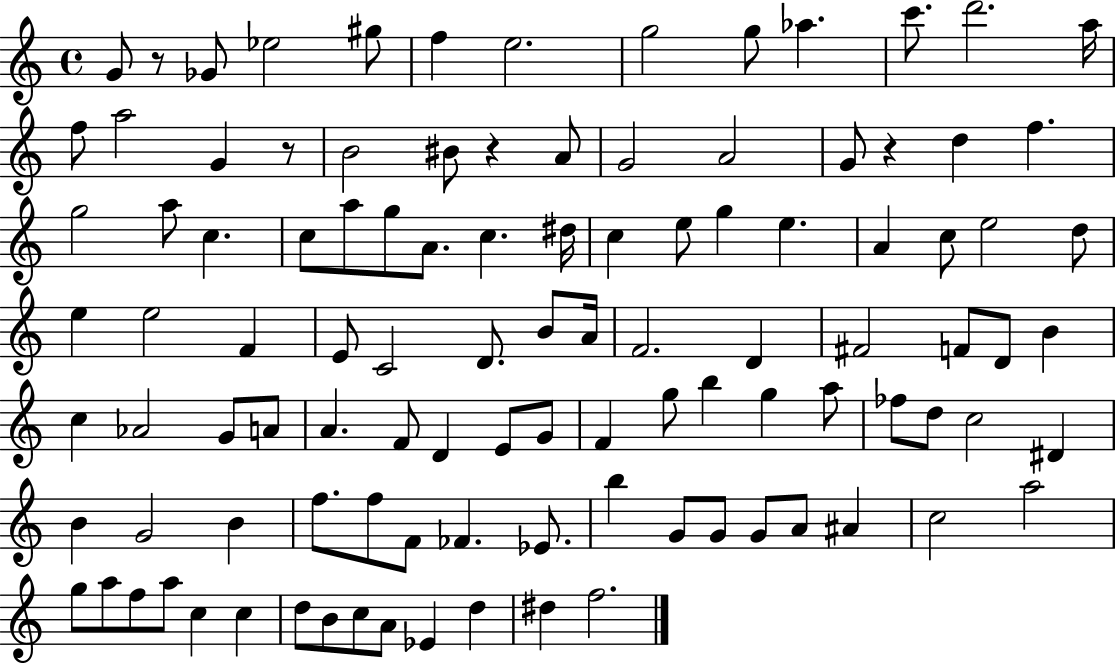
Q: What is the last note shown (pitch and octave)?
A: F5